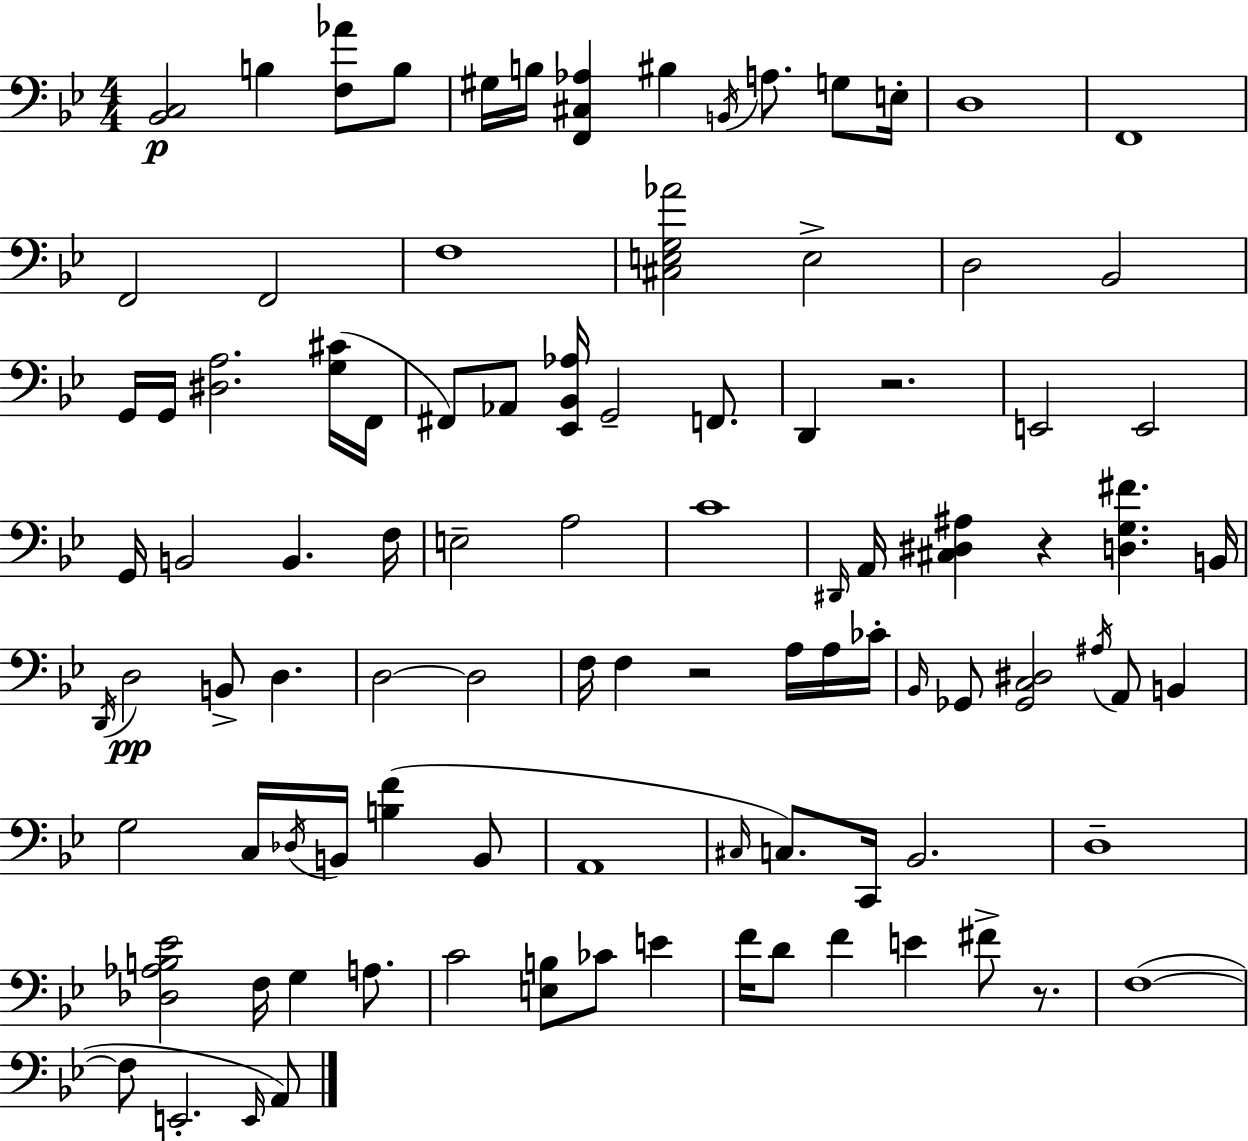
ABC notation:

X:1
T:
M:4/4
L:1/8
K:Bb clef=bass
!p![B,,C,]4 =B,2 [F,_A] =B, | ^G,/2 =B,/2 [F,,^C,_A,]2 ^B,2 {/=B,,/2} =A,3/2 =G, .=E,/2 | D,8 | F,,8 |
F,,4 F,,4 | F,8 | [^C,=E,G,_A]4 !accent!=E,4 | D,4 B,,4 |
G,,/2 G,,/2 [^D,A,]6 ([G,^C]/2 F,,/2 | ^F,,) _A,, [E,,B,,_A,]/2 !tenuto!G,,4 =F,,3/2 | D,,2 z6 | =E,,4 =E,,4 |
G,,/2 =B,,4 =B,,3 F,/2 | !tenuto!=E,4 A,4 | C8 | {^D,,/2} A,,/2 [^C,^D,^A,]2 z2 [=D,G,^F]3 =B,,/2 |
{/D,,/2} !pp!D,4 !accent!=B,, D,3 | D,4- D,4 | F,/2 F,2 z4 A,/2 A,/2 ._C/2 | {B,,/2} _G,, [_G,,C,^D,]4 {/^A,/2} =A,, =B,,2 |
G,4 C,/2 {/_D,/2} =B,,/2 ([=B,F]2 =B,, | A,,8 | {^C,/2} =C,3/2) =C,,/2 B,,6 | !tenuto!D,8 |
[_D,_A,=B,E]4 F,/2 G,2 =A,3/2 | C4 [=E,=B,] _C =E2 | F/2 D F2 =E2 !accent!^F z3/2 | (F,8- |
F, .=E,,6 {=E,,/2} A,,) |]